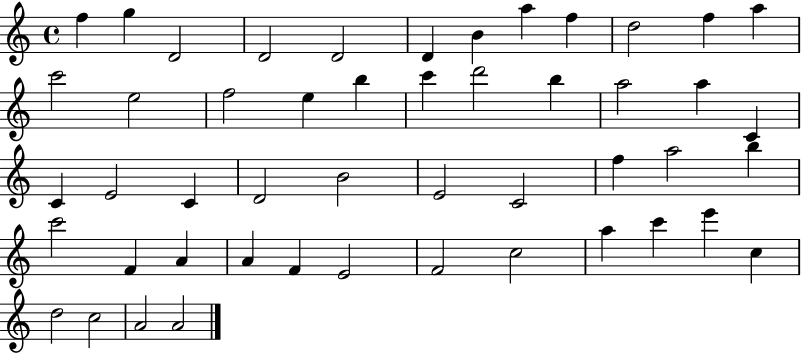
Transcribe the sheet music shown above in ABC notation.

X:1
T:
M:C
L:1/8
K:C
f2 g2 D4 | D4 D4 | D2 B2 a2 f2 | d4 f2 a2 |
c'4 e4 | f4 e2 b2 | c'2 d'4 b2 | a4 a2 C2 |
C2 E4 C2 | D4 B4 | E4 C4 | f2 a4 b2 |
c'4 F2 A2 | A2 F2 E4 | F4 c4 | a2 c'2 e'2 c2 |
d4 c4 | A4 A4 |]